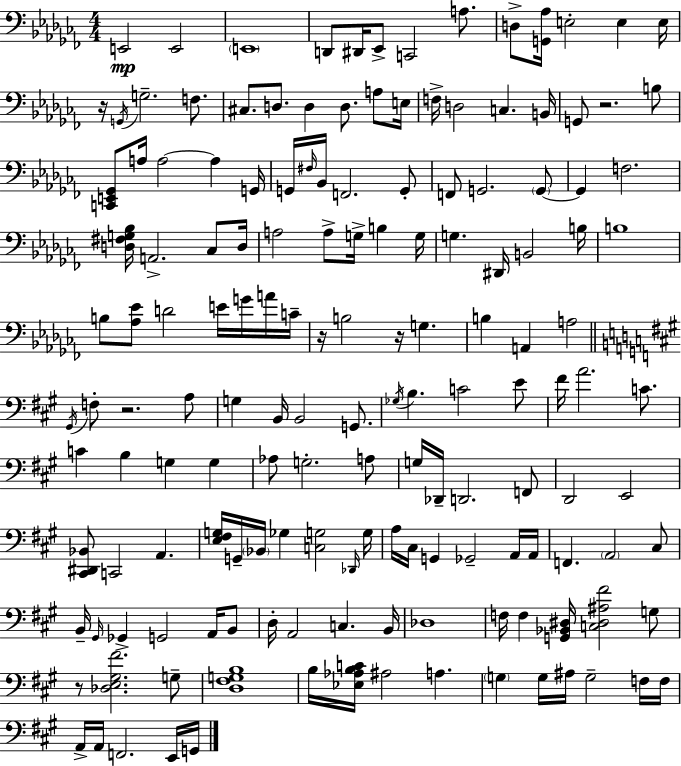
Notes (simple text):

E2/h E2/h E2/w D2/e D#2/s Eb2/e C2/h A3/e. D3/e [G2,Ab3]/s E3/h E3/q E3/s R/s {G2/s} G3/h. F3/e. C#3/e. D3/e. D3/q D3/e. A3/e E3/s F3/s D3/h C3/q. B2/s G2/e R/h. B3/e [C2,E2,Gb2]/e A3/s A3/h A3/q G2/s G2/s {F#3/s} Bb2/s F2/h. G2/e F2/e G2/h. G2/e G2/q F3/h. [D3,F#3,G3,Bb3]/s A2/h. Cb3/e D3/s A3/h A3/e G3/s B3/q G3/s G3/q. D#2/s B2/h B3/s B3/w B3/e [Ab3,Eb4]/e D4/h E4/s G4/s A4/s C4/s R/s B3/h R/s G3/q. B3/q A2/q A3/h {G#2/s} F3/e R/h. A3/e G3/q B2/s B2/h G2/e. {Gb3/s} B3/q. C4/h E4/e F#4/s A4/h. C4/e. C4/q B3/q G3/q G3/q Ab3/e G3/h. A3/e G3/s Db2/s D2/h. F2/e D2/h E2/h [C#2,D#2,Bb2]/e C2/h A2/q. [E3,F#3,G3]/s G2/s Bb2/s Gb3/q [C3,G3]/h {Db2/s} G3/s A3/s C#3/s G2/q Gb2/h A2/s A2/s F2/q. A2/h C#3/e B2/s {G#2/s} Gb2/q G2/h A2/s B2/e D3/s A2/h C3/q. B2/s Db3/w F3/s F3/q [G2,Bb2,D#3]/s [C3,D#3,A#3,F#4]/h G3/e R/e [Db3,E3,G#3,F#4]/h. G3/e [D3,F#3,G3,B3]/w B3/s [Eb3,Ab3,B3,C4]/s A#3/h A3/q. G3/q G3/s A#3/s G3/h F3/s F3/s A2/s A2/s F2/h. E2/s G2/s